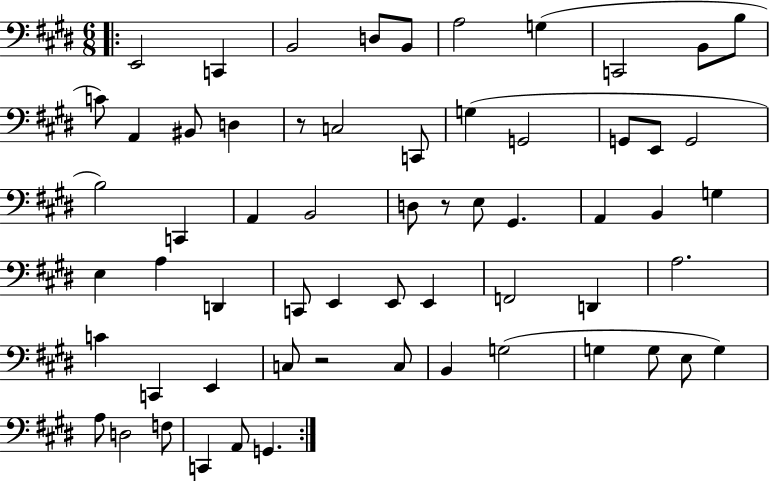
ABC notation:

X:1
T:
M:6/8
L:1/8
K:E clef=bass
|: E,,4 =C,,2 | B,,4 =D, B,, | A,4 (=G,2 | =C,,4 B,, B, |
=C) A,,2 ^B,, =D,2 | z =C,4 =C,, | (=G,2 =G,,4 | =G,, E,, =G,,4 |
B,4) =C,,2 | A,,2 B,,4 | =D, z E, G,,3 | A,,2 B,,2 =G,2 |
E,2 A,2 =D,,2 | =C,, E,,2 E,, E,,2 | =F,,4 =D,,2 | A,6 |
=C2 =C,,2 E,,2 | =C, z4 =C, | B,,2 (=G,4 | =G,2 =G, E, =G,2) |
A, =D,4 =F, | =C,,2 A,, =G,,3 :|